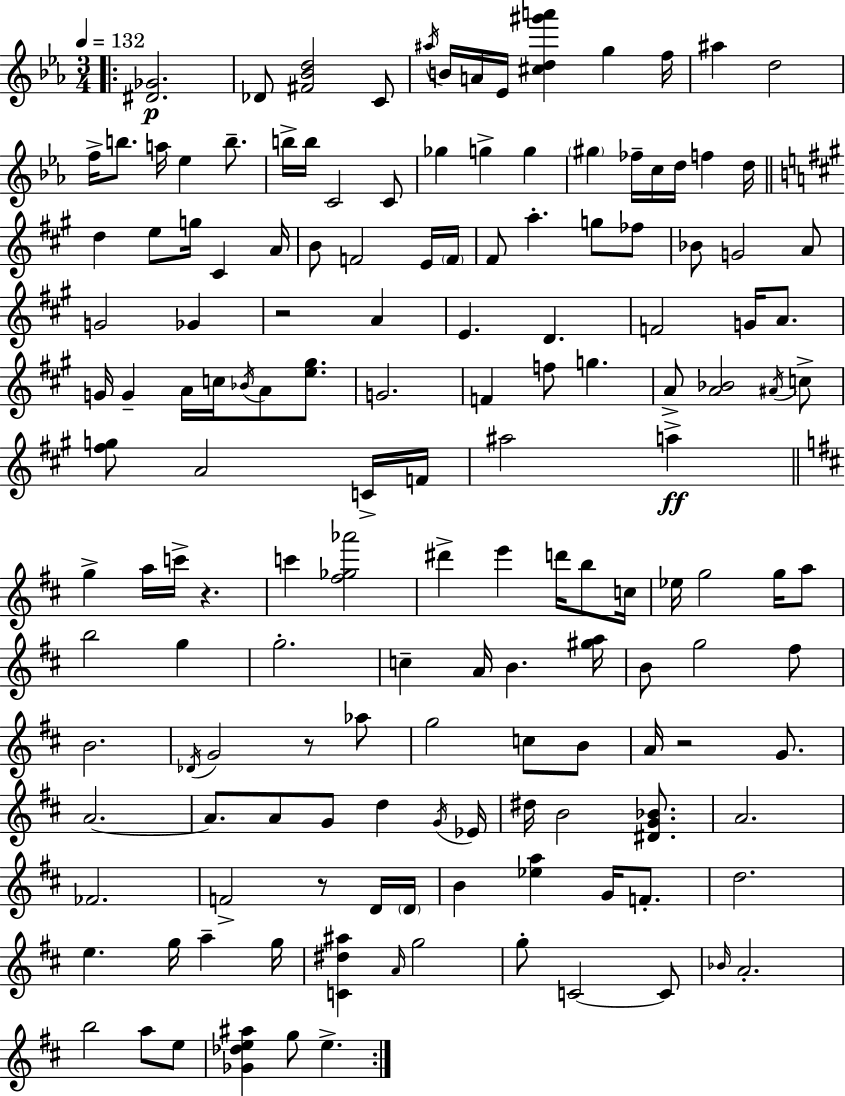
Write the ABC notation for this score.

X:1
T:
M:3/4
L:1/8
Q:1/4=132
K:Cm
|: !p![^D_G]6 | _D [^FB=d]4 C | {/^a/2} =B/2 =A/2 E/2 [^cd^g'=a']2 =g2 f/2 | ^a2 d4 |
!accent!f/2 =b3/2 =a/2 e2 !tenuto!=b3/2 | !accent!=b/2 =b/2 C4 C | _g2 !accent!=g2 =g2 | ^g2 !tenuto!_f/2 c/2 d/2 =f2 d/2 ||
K:A
d2 e =g/2 C2 A/2 | B =F4 E/2 =F/2 | F .a3 =g _f | _B =G4 A |
=G4 _G2 | z4 A2 | E3 D3 | =F4 =G/2 A3/2 |
=G/2 !tenuto!=G2 A/2 =c/2 {/_B/2} A [e^g]3/2 | =G6 | =F2 =f =g3 | !accent!A [A_B]4 {/^A/2} !accent!=c |
[f=g] A4 !accent!=C/2 =F/2 | ^a4 !ff!!accent!=a2 ||
K:D
!accent!g2 a/2 !accent!=c'/2 z3 | =c'2 [f_g_a']4 | !accent!^d'2 e'2 =d'/2 b =c/2 | _e/2 g4 g/2 a |
b4 g2 | .g6 | !tenuto!=c2 A/2 B3 [^ga]/2 | B g4 f |
B6 | {/_D/2} G4 z _a | g4 =c B | A/2 z4 G3/2 |
A6- | A3/2 A G d2 {/G/2} _E/2 | ^d/2 B4 [^DG_B]3/2 | A6 |
_F6 | !accent!=F4 z D/2 D/2 | B2 [_ea]2 G/2 .=F3/2 | d6 |
e3 g/2 !tenuto!a2 g/2 | [=C^d^a]2 {=A/2} g4 | .g =C4- =C | {_B/2} .A6 |
b4 a e | [_G_de^a]2 =g !accent!e3 :|